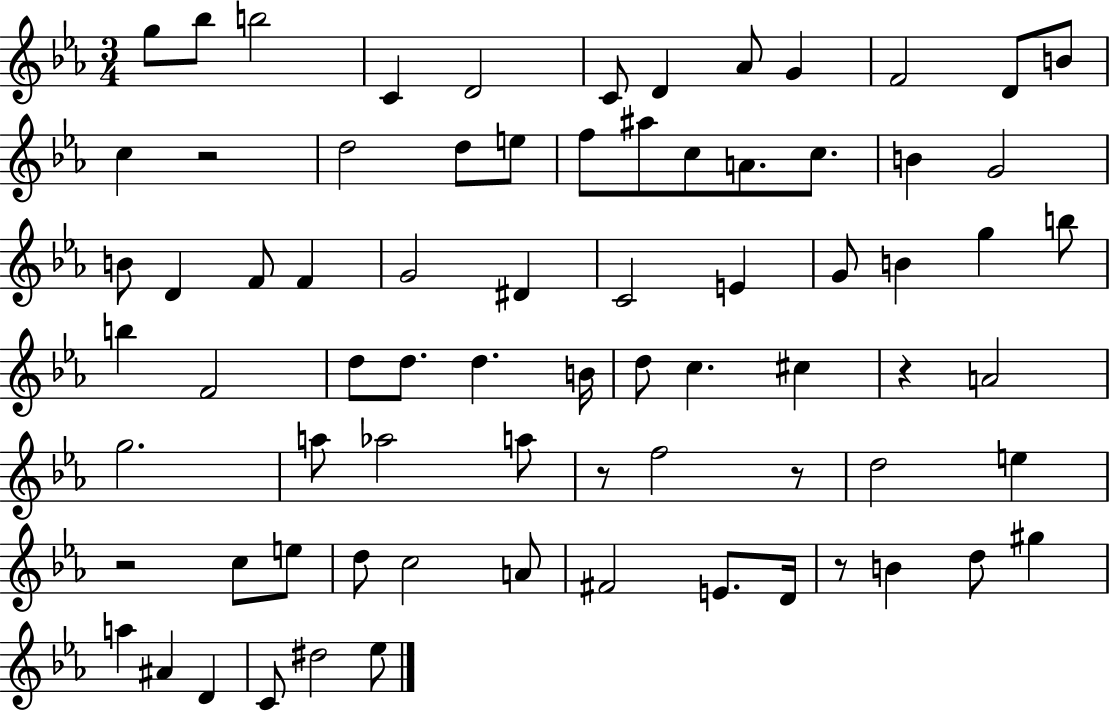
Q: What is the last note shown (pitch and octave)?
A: Eb5